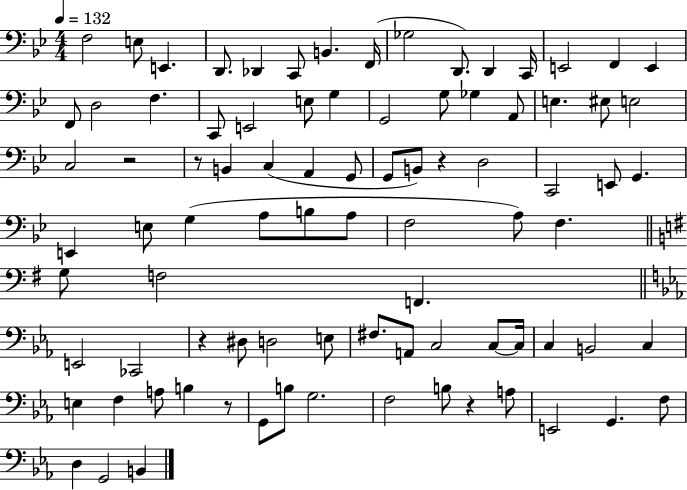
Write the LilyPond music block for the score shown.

{
  \clef bass
  \numericTimeSignature
  \time 4/4
  \key bes \major
  \tempo 4 = 132
  f2 e8 e,4. | d,8. des,4 c,8 b,4. f,16( | ges2 d,8.) d,4 c,16 | e,2 f,4 e,4 | \break f,8 d2 f4. | c,8 e,2 e8 g4 | g,2 g8 ges4 a,8 | e4. eis8 e2 | \break c2 r2 | r8 b,4 c4( a,4 g,8 | g,8 b,8) r4 d2 | c,2 e,8 g,4. | \break e,4 e8 g4( a8 b8 a8 | f2 a8) f4. | \bar "||" \break \key g \major g8 f2 f,4. | \bar "||" \break \key ees \major e,2 ces,2 | r4 dis8 d2 e8 | fis8. a,8 c2 c8~ c16 | c4 b,2 c4 | \break e4 f4 a8 b4 r8 | g,8 b8 g2. | f2 b8 r4 a8 | e,2 g,4. f8 | \break d4 g,2 b,4 | \bar "|."
}